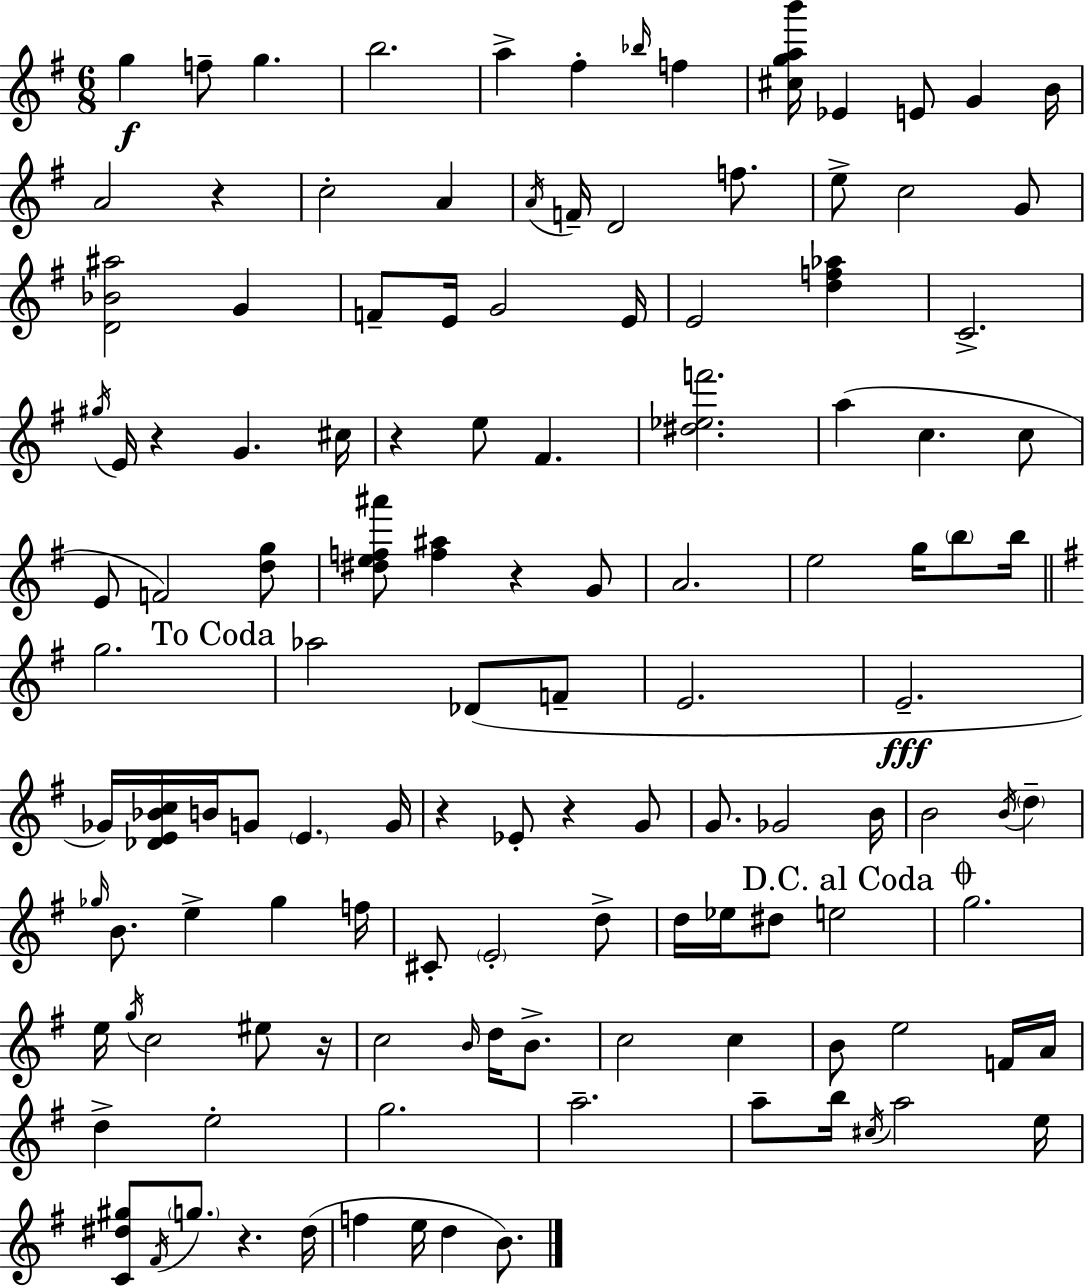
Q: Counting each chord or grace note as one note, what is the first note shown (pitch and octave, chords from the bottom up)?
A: G5